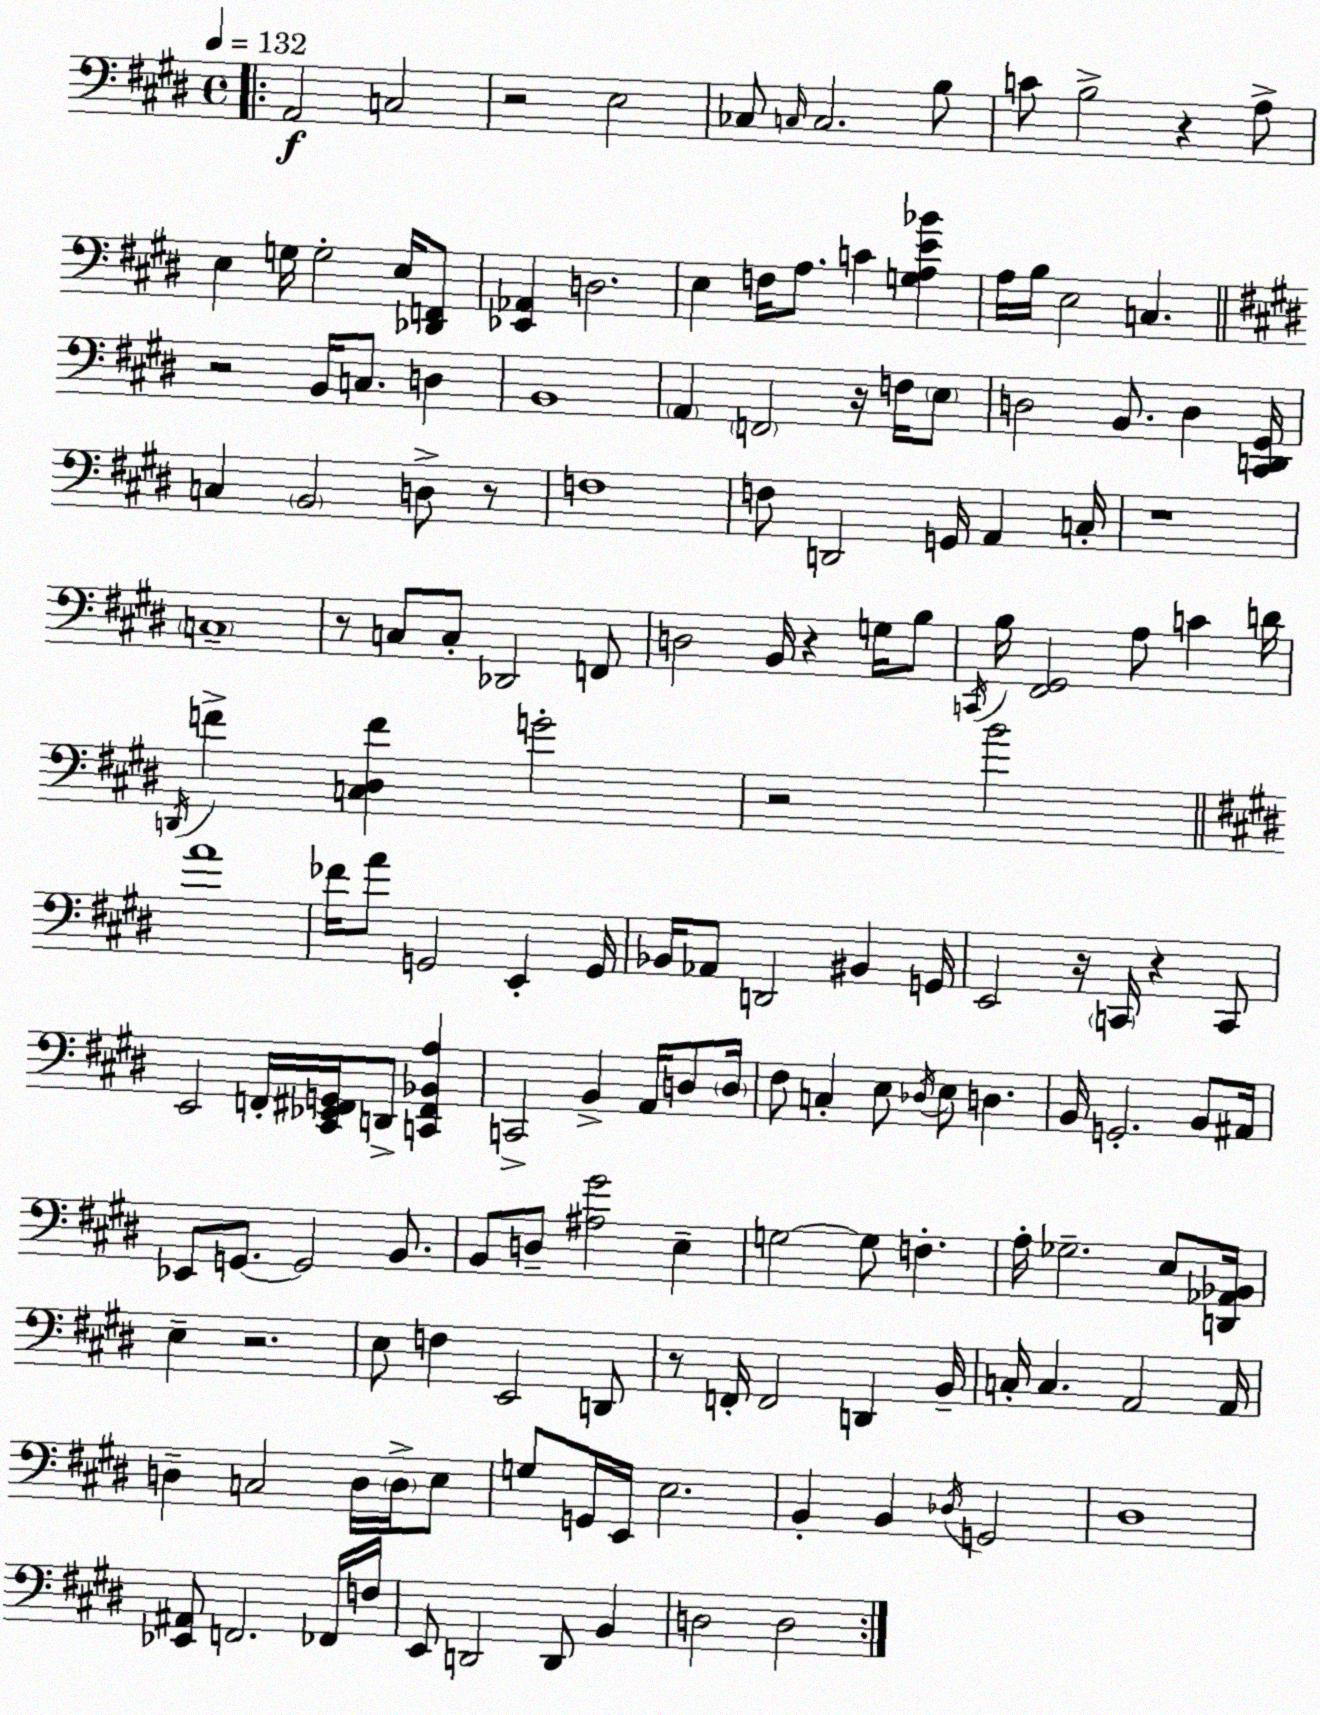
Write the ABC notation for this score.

X:1
T:
M:C
L:1/8
Q:1/4=132
K:E clef=bass
|: !f!A,,4 =C,4 | z4 E,4 | _C, {=C,/2} =C,6 B, | =C !accent!B,4 z2 !accent!A, |
E,2 =G,/2 .=G,4 E,/2 [_D,,=F,,] | [_E,,_A,,]2 =D,6 | E,2 =F,/2 A,3/2 =C2 [=G,A,E_B]2 | A,/2 B,/2 E,4 =C,3 ||
K:E clef=bass
z4 B,,/2 =C,3/2 =D,2 | B,,8 | A,,2 =F,,4 z/2 =F,/2 E, | =D,4 B,,3/2 =D,2 [C,,=D,,G,,]/2 |
=C,2 B,,4 !accent!=D, z | =F,8 | =F, =D,,4 =G,,/2 A,,2 .=C,/2 | z8 |
!tenuto!=C,8 | z =C, .=C, _D,,4 =F,, | =D,4 B,,/2 z2 =G,/2 B, | {/=C,,/2} B,/2 [F,,G,,]4 A, =C2 =D/2 |
{/=D,,/2} !accent!=F2 [=C,^D,=F]2 .=G4 | z4 B4 ||
K:E clef=bass
A8 | _F/2 A =G,,4 .E,,2 =G,,/2 | _B,,/2 _A,, =D,,4 ^B,,2 =G,,/2 | E,,4 z/2 =C,,/2 z2 =C,, |
E,,4 .=F,,/2 [C,,_E,,^F,,=G,,]/2 !accent!=D,, [=C,,^F,,_B,,A,]2 | !accent!=C,,4 !accent!B,,2 A,,/2 =D, =D,/2 | F, .=C,2 E, {/_D,/2} E, =D,3 | B,,/2 .=G,,6 B,, ^A,,/2 |
_E,, =G,,3/2- =G,,4 B,,3/2 | B,, !tenuto!=D, [^A,G]4 !tenuto!E,2 | =G,4- =G, .=F,3 | .A,/2 !tenuto!_G,6 E, [=D,,_A,,_B,,]/2 |
!tenuto!E,2 z6 | E, =F,2 E,,4 =D,, | z .=F,,/2 =F,,4 =D,,2 !tenuto!B,,/2 | .=C,/2 =C,3 A,,4 A,,/2 |
!tenuto!=D,2 =C,4 =D,/2 !accent!=D,/2 E, | =G, =G,,/2 E,,/2 E,6 | .B,,2 B,,2 {/_D,/2} =G,,4 | D,8 |
[_E,,^A,,] =F,,6 _F,,/2 =F,/2 | E,, =D,,4 =D,, B,,2 | =D,4 =D,4 :|